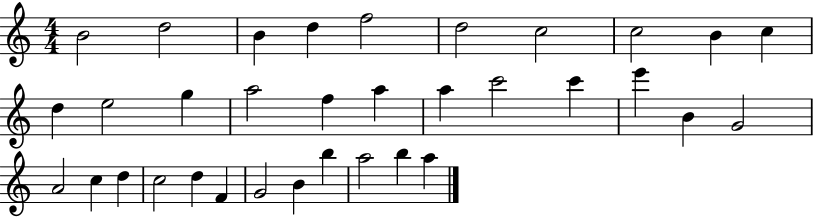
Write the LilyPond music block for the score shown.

{
  \clef treble
  \numericTimeSignature
  \time 4/4
  \key c \major
  b'2 d''2 | b'4 d''4 f''2 | d''2 c''2 | c''2 b'4 c''4 | \break d''4 e''2 g''4 | a''2 f''4 a''4 | a''4 c'''2 c'''4 | e'''4 b'4 g'2 | \break a'2 c''4 d''4 | c''2 d''4 f'4 | g'2 b'4 b''4 | a''2 b''4 a''4 | \break \bar "|."
}